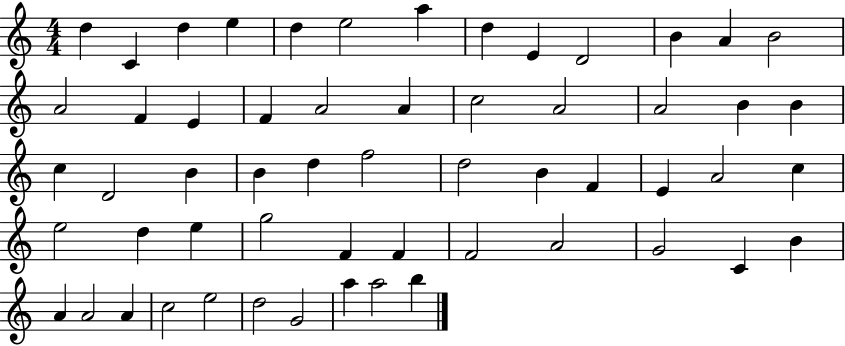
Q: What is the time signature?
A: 4/4